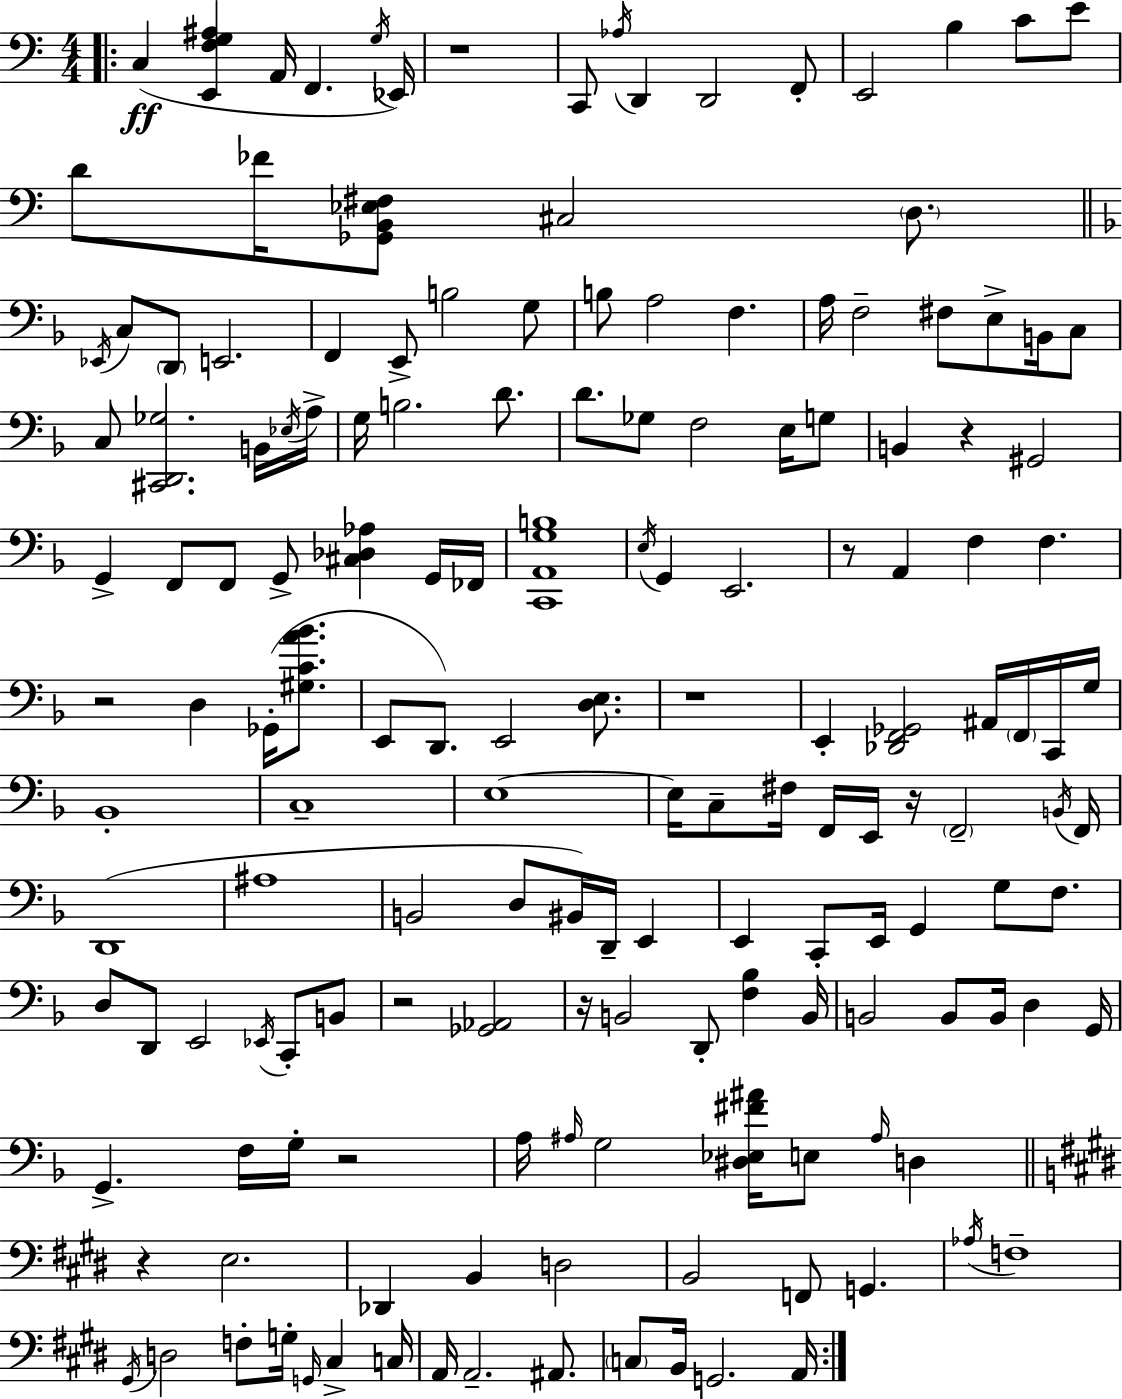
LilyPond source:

{
  \clef bass
  \numericTimeSignature
  \time 4/4
  \key a \minor
  \repeat volta 2 { \bar ".|:" c4(\ff <e, f g ais>4 a,16 f,4. \acciaccatura { g16 }) ees,16 | r1 | c,8 \acciaccatura { aes16 } d,4 d,2 f,8-. | e,2 b4 c'8 e'8 | \break d'8 fes'16 <ges, b, ees fis>8 cis2 \parenthesize d8. | \bar "||" \break \key d \minor \acciaccatura { ees,16 } c8 \parenthesize d,8 e,2. | f,4 e,8-> b2 g8 | b8 a2 f4. | a16 f2-- fis8 e8-> b,16 c8 | \break c8 <cis, d, ges>2. b,16 \acciaccatura { ees16 } a16-> | g16 b2. d'8. | d'8. ges8 f2 e16 g8 | b,4 r4 gis,2 | \break g,4-> f,8 f,8 g,8-> <cis des aes>4 g,16 fes,16 | <c, a, g b>1 | \acciaccatura { e16 } g,4 e,2. | r8 a,4 f4 f4. | \break r2 d4 ges,16-.( <gis c' a' bes'>8. | e,8 d,8.) e,2 <d e>8. | r1 | e,4-. <des, f, ges,>2 ais,16 \parenthesize f,16 c,16 g16 | \break bes,1-. | c1-- | e1~ | e16 c8-- fis16 f,16 e,16 r16 \parenthesize f,2-- \acciaccatura { b,16 } f,16 | \break d,1( | ais1 | b,2 d8 bis,16) d,16-- e,4 | e,4 c,8-. e,16 g,4 g8 f8. | \break d8 d,8 e,2 \acciaccatura { ees,16 } c,8-. b,8 | r2 <ges, aes,>2 | r16 b,2 d,8-. <f bes>4 b,16 | b,2 b,8 b,16 d4 g,16 | \break g,4.-> f16 g16-. r2 | a16 \grace { ais16 } g2 <dis ees fis' ais'>16 e8 \grace { ais16 } d4 | \bar "||" \break \key e \major r4 e2. | des,4 b,4 d2 | b,2 f,8 g,4. | \acciaccatura { aes16 } f1-- | \break \acciaccatura { gis,16 } d2 f8-. g16-. \grace { g,16 } cis4-> c16 | a,16 a,2.-- ais,8. | \parenthesize c8 b,16 g,2. a,16 | }
}